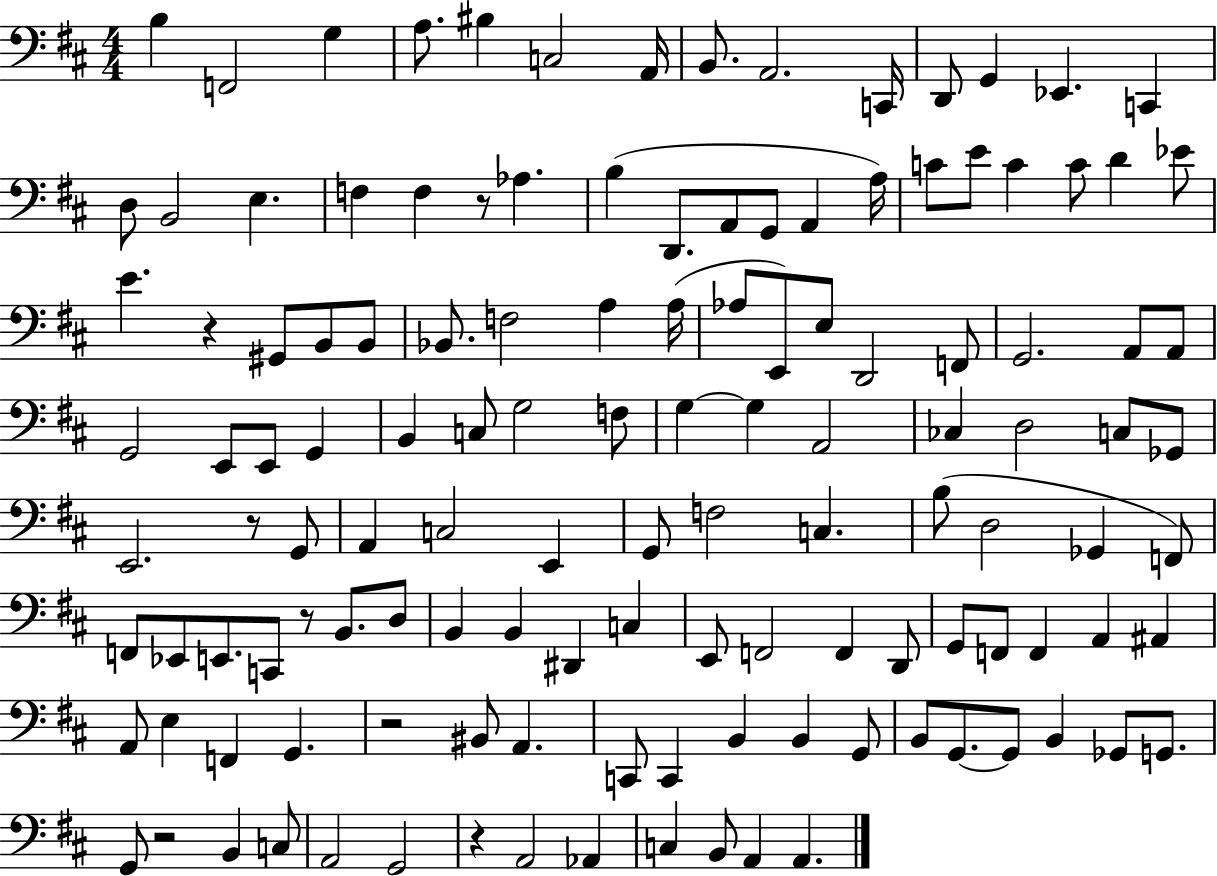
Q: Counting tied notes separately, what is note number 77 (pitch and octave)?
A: Eb2